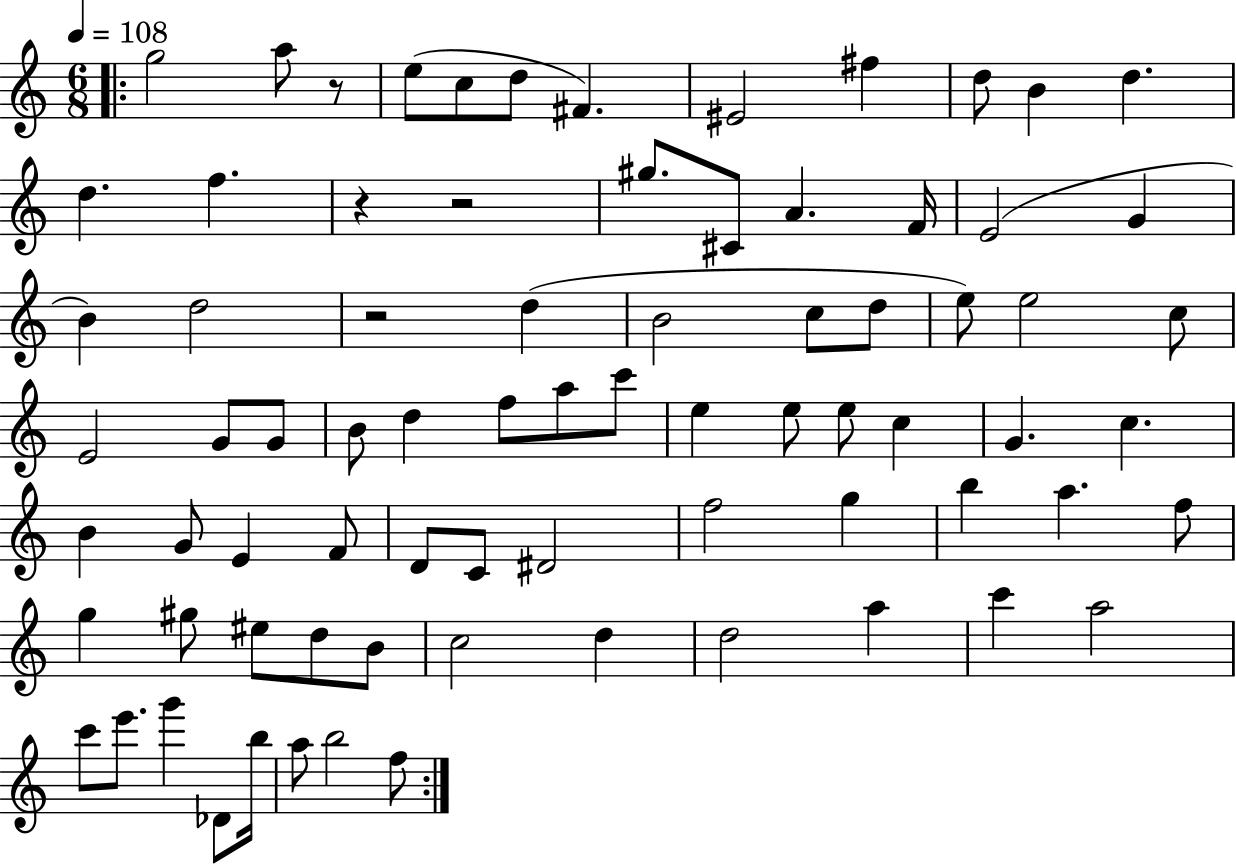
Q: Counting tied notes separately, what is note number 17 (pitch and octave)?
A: F4